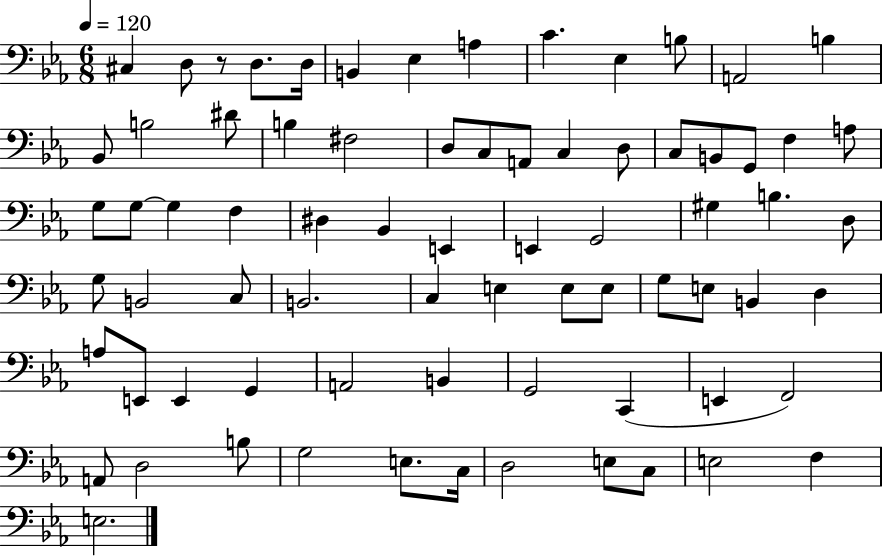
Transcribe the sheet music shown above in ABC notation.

X:1
T:
M:6/8
L:1/8
Q:1/4=120
K:Eb clef=bass
^C,2 D, z D,3/2 D,/2 | =B,,2 E,2 =A,2 | C3 E,2 =B, | =A,,4 =B,2 |
B,, =B,4 ^D | =B,2 ^F,4 | D, C, =A,, C,2 D, | C, =B,, G,, F,2 =A, |
G, G,- G,2 F,2 | ^D,2 B,,2 =E,,2 | =E,,2 G,,4 | ^G,2 =B,3 D, |
G, =B,,4 C, | =B,,6 | C,2 =E,2 =E, =E, | G, =E, =B,,2 D,2 |
=A, =E,, =E,,2 G,,2 | =A,,4 =B,,2 | G,,4 (C,,2 | =E,,2 F,,4) |
=A,, D,4 =B, | G,4 =E,3/2 C,/2 | D,4 =E, C, | =E,4 F,2 |
=E,6 |]